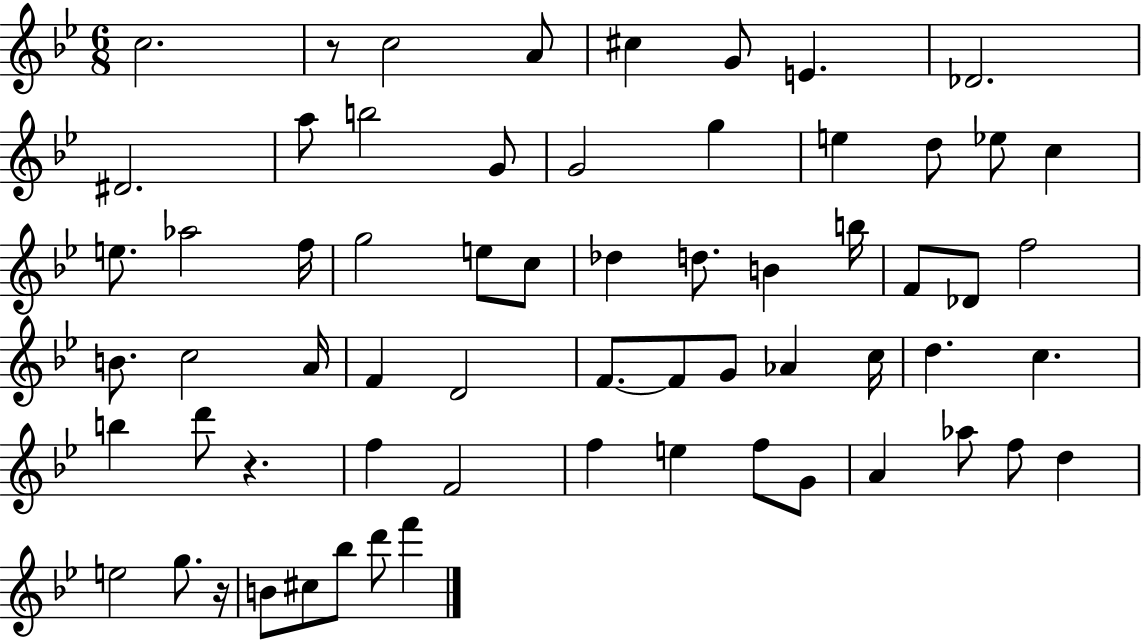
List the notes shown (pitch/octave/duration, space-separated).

C5/h. R/e C5/h A4/e C#5/q G4/e E4/q. Db4/h. D#4/h. A5/e B5/h G4/e G4/h G5/q E5/q D5/e Eb5/e C5/q E5/e. Ab5/h F5/s G5/h E5/e C5/e Db5/q D5/e. B4/q B5/s F4/e Db4/e F5/h B4/e. C5/h A4/s F4/q D4/h F4/e. F4/e G4/e Ab4/q C5/s D5/q. C5/q. B5/q D6/e R/q. F5/q F4/h F5/q E5/q F5/e G4/e A4/q Ab5/e F5/e D5/q E5/h G5/e. R/s B4/e C#5/e Bb5/e D6/e F6/q